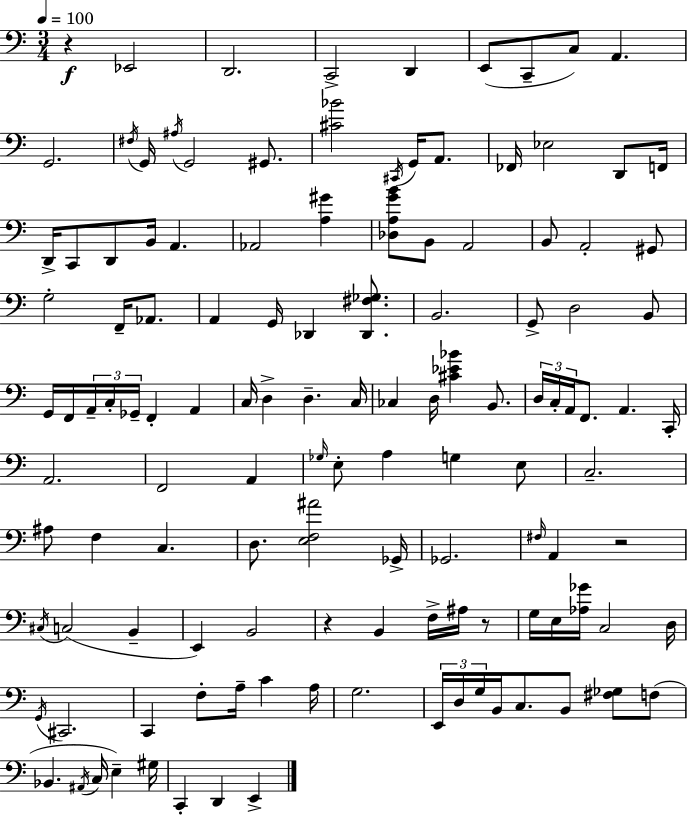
R/q Eb2/h D2/h. C2/h D2/q E2/e C2/e C3/e A2/q. G2/h. {F#3/s} G2/s {A#3/s} G2/h G#2/e. [C#4,Bb4]/h {C#2/s} G2/s A2/e. Fb2/s Eb3/h D2/e F2/s D2/s C2/e D2/e B2/s A2/q. Ab2/h [A3,G#4]/q [Db3,A3,G4,B4]/e B2/e A2/h B2/e A2/h G#2/e G3/h F2/s Ab2/e. A2/q G2/s Db2/q [Db2,F#3,Gb3]/e. B2/h. G2/e D3/h B2/e G2/s F2/s 3(A2/s C3/s Gb2/s) F2/q A2/q C3/s D3/q D3/q. C3/s Cb3/q D3/s [C#4,Eb4,Bb4]/q B2/e. 3(D3/s C3/s A2/s) F2/e. A2/q. C2/s A2/h. F2/h A2/q {Gb3/s} E3/e A3/q G3/q E3/e C3/h. A#3/e F3/q C3/q. D3/e. [E3,F3,A#4]/h Gb2/s Gb2/h. {F#3/s} A2/q R/h {C#3/s} C3/h B2/q E2/q B2/h R/q B2/q F3/s A#3/s R/e G3/s E3/s [Ab3,Gb4]/s C3/h D3/s {G2/s} C#2/h. C2/q F3/e A3/s C4/q A3/s G3/h. 3(E2/s D3/s G3/s) B2/s C3/e. B2/e [F#3,Gb3]/e F3/e Bb2/q. {A#2/s} C3/s E3/q G#3/s C2/q D2/q E2/q